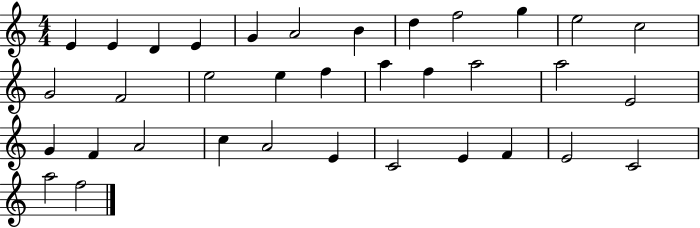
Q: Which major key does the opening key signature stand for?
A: C major